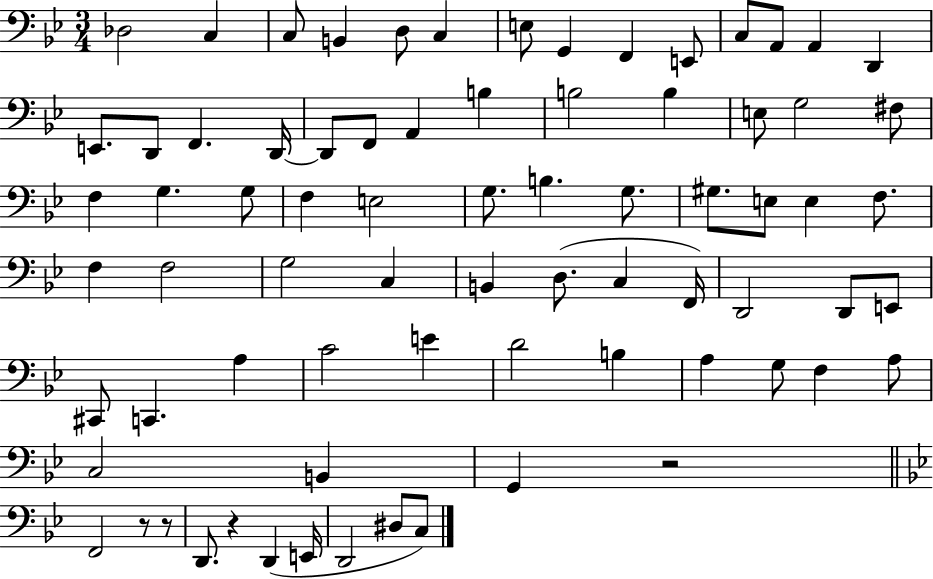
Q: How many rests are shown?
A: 4